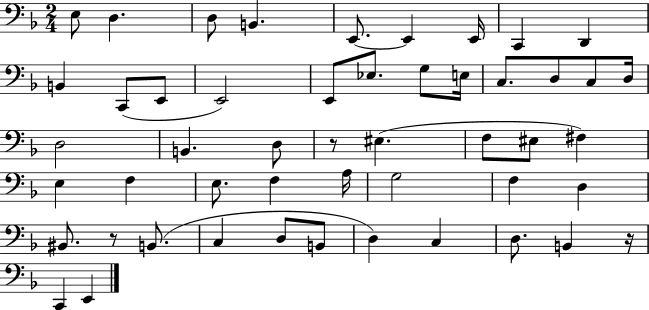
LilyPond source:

{
  \clef bass
  \numericTimeSignature
  \time 2/4
  \key f \major
  e8 d4. | d8 b,4. | e,8.~ e,4 e,16 | c,4 d,4 | \break b,4 c,8( e,8 | e,2) | e,8 ees8. g8 e16 | c8. d8 c8 d16 | \break d2 | b,4. d8 | r8 eis4.( | f8 eis8 fis4) | \break e4 f4 | e8. f4 a16 | g2 | f4 d4 | \break bis,8. r8 b,8.( | c4 d8 b,8 | d4) c4 | d8. b,4 r16 | \break c,4 e,4 | \bar "|."
}